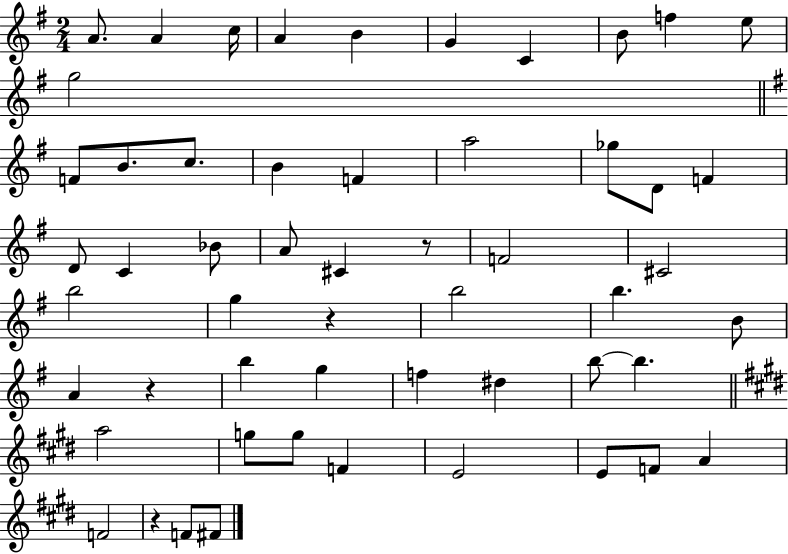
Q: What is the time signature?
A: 2/4